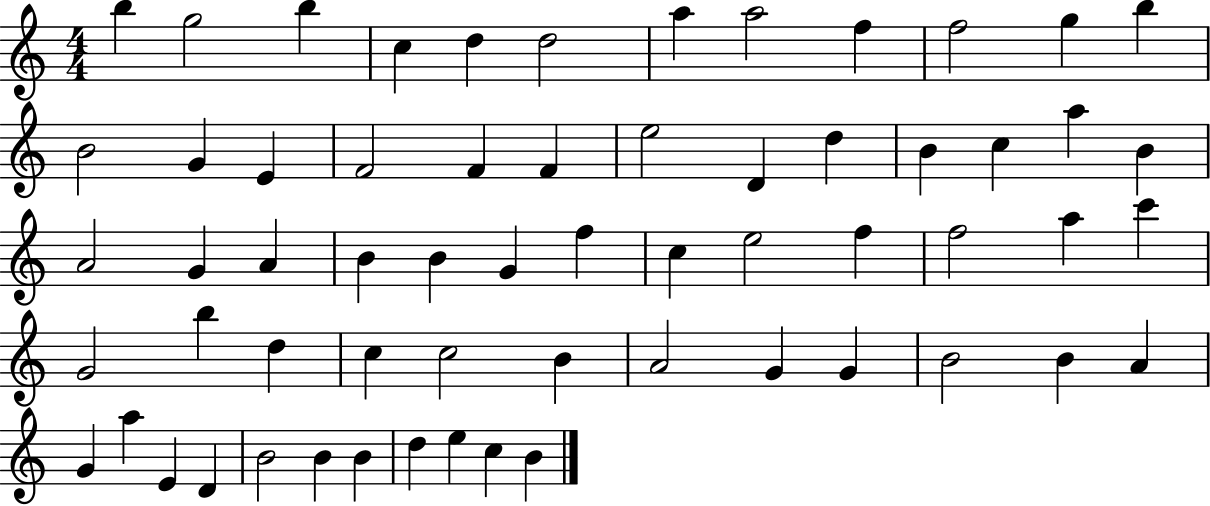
B5/q G5/h B5/q C5/q D5/q D5/h A5/q A5/h F5/q F5/h G5/q B5/q B4/h G4/q E4/q F4/h F4/q F4/q E5/h D4/q D5/q B4/q C5/q A5/q B4/q A4/h G4/q A4/q B4/q B4/q G4/q F5/q C5/q E5/h F5/q F5/h A5/q C6/q G4/h B5/q D5/q C5/q C5/h B4/q A4/h G4/q G4/q B4/h B4/q A4/q G4/q A5/q E4/q D4/q B4/h B4/q B4/q D5/q E5/q C5/q B4/q